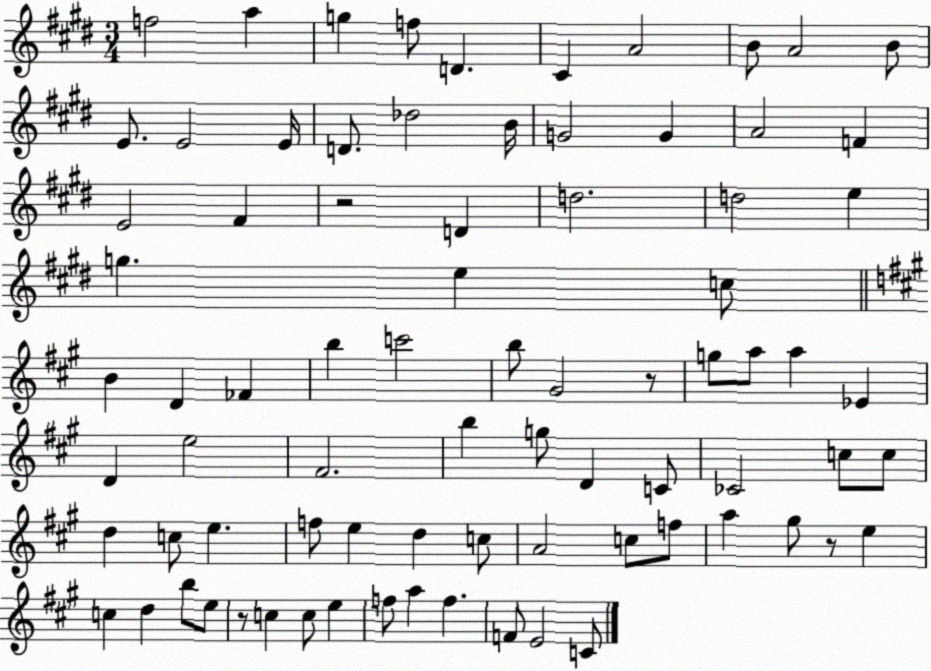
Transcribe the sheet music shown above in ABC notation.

X:1
T:
M:3/4
L:1/8
K:E
=f4 a2 | =g2 =f =D3 | C2 A4 | B A4 B |
E3/2 E4 E/2 | =D3/2 _d4 B/2 | =G4 =G2 | A4 =F2 |
E4 F2 | z4 =D2 | =d6 | =d4 e2 |
=g3 e2 =c ||
K:A
B2 D2 _F2 | b2 =c'4 | b G4 z | =g a a2 _E2 |
D2 e4 | F6 | b2 =g D2 =C | _C4 =c =c |
d2 =c e3 | =f e2 d2 =c | A4 =c =f | a2 g z e2 |
=c2 d2 b e | z =c2 =c e2 | =f a2 =f3 | =F E4 =C |]